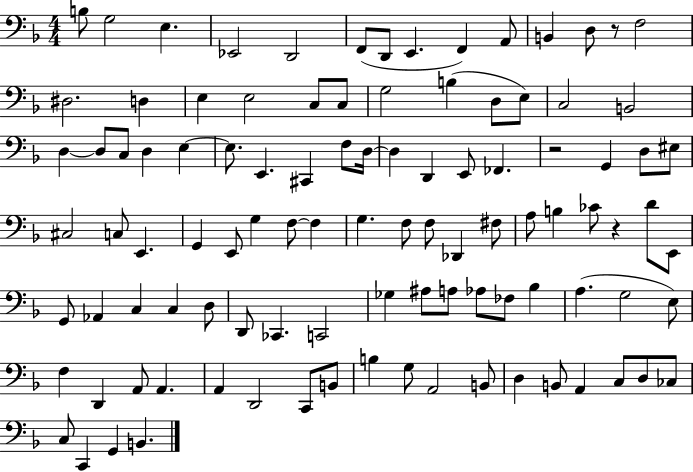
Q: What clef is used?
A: bass